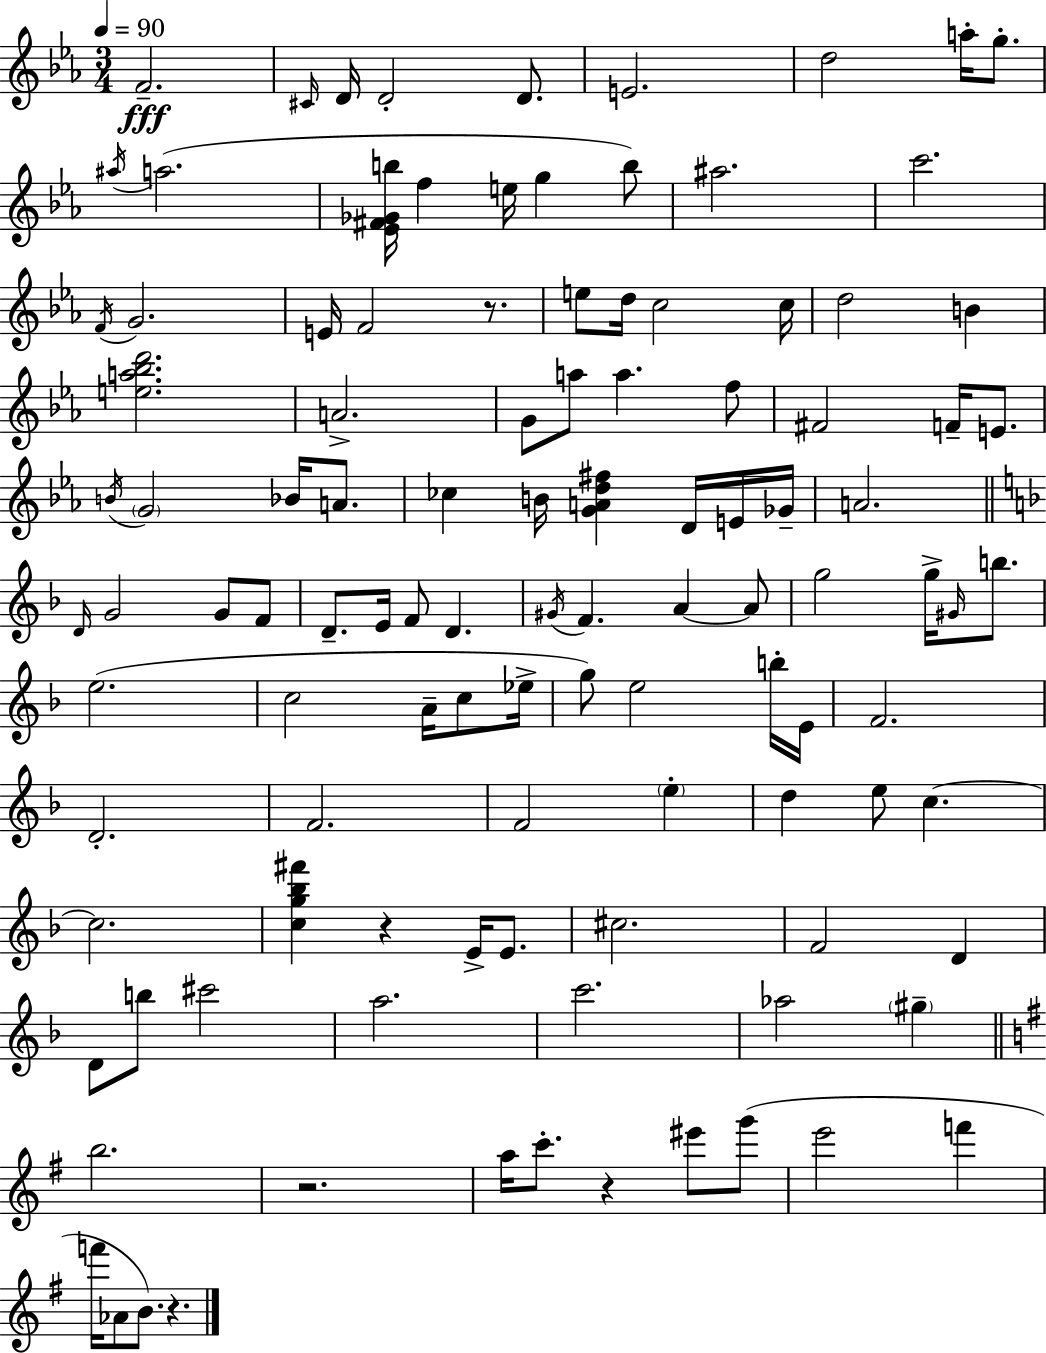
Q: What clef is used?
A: treble